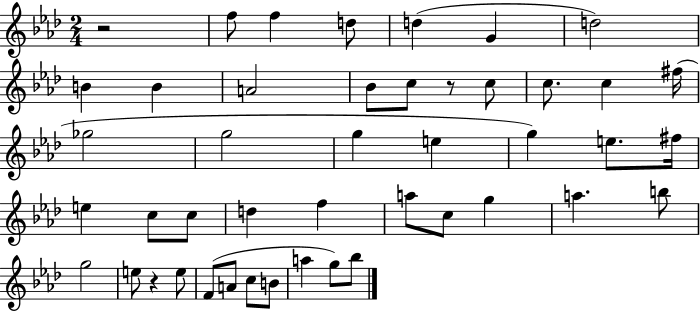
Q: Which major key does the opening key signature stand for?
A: Ab major